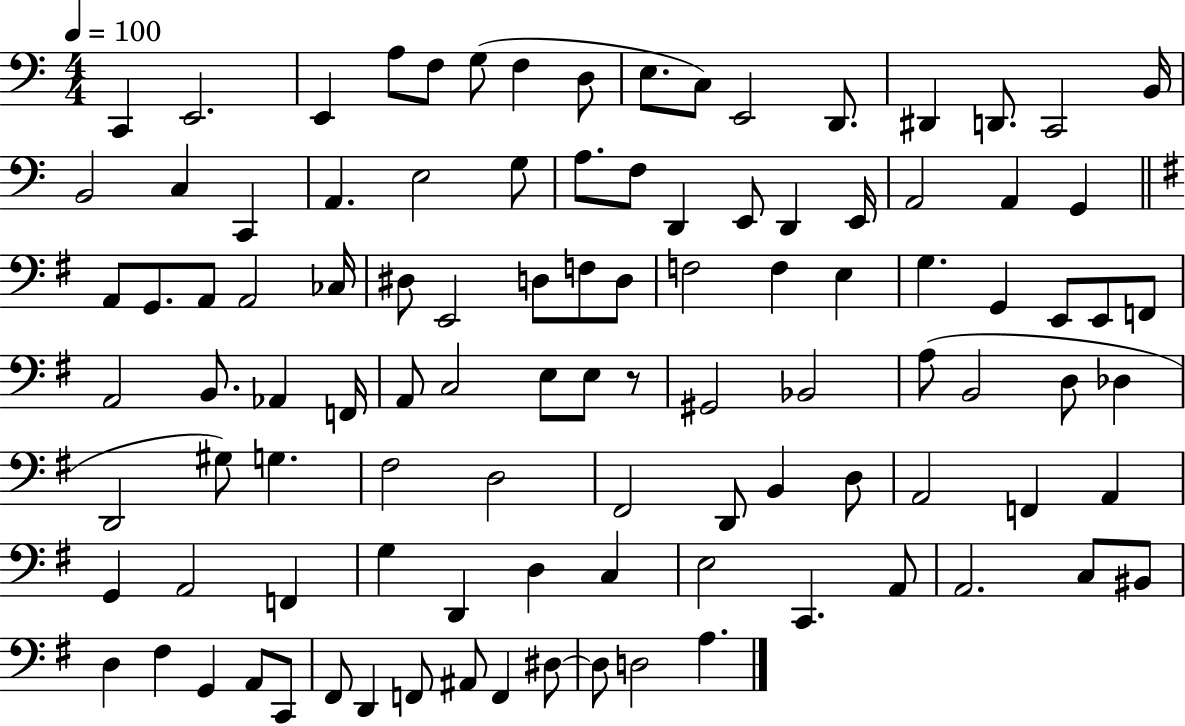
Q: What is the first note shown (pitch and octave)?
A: C2